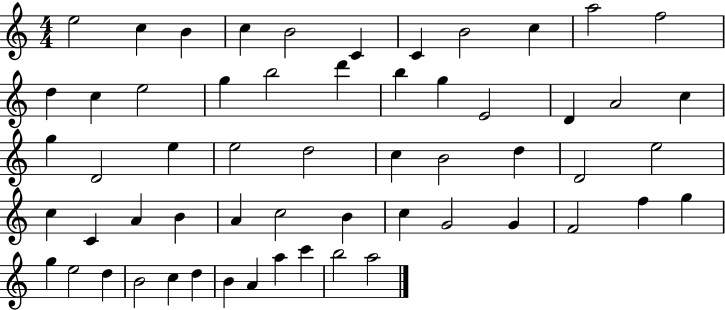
{
  \clef treble
  \numericTimeSignature
  \time 4/4
  \key c \major
  e''2 c''4 b'4 | c''4 b'2 c'4 | c'4 b'2 c''4 | a''2 f''2 | \break d''4 c''4 e''2 | g''4 b''2 d'''4 | b''4 g''4 e'2 | d'4 a'2 c''4 | \break g''4 d'2 e''4 | e''2 d''2 | c''4 b'2 d''4 | d'2 e''2 | \break c''4 c'4 a'4 b'4 | a'4 c''2 b'4 | c''4 g'2 g'4 | f'2 f''4 g''4 | \break g''4 e''2 d''4 | b'2 c''4 d''4 | b'4 a'4 a''4 c'''4 | b''2 a''2 | \break \bar "|."
}